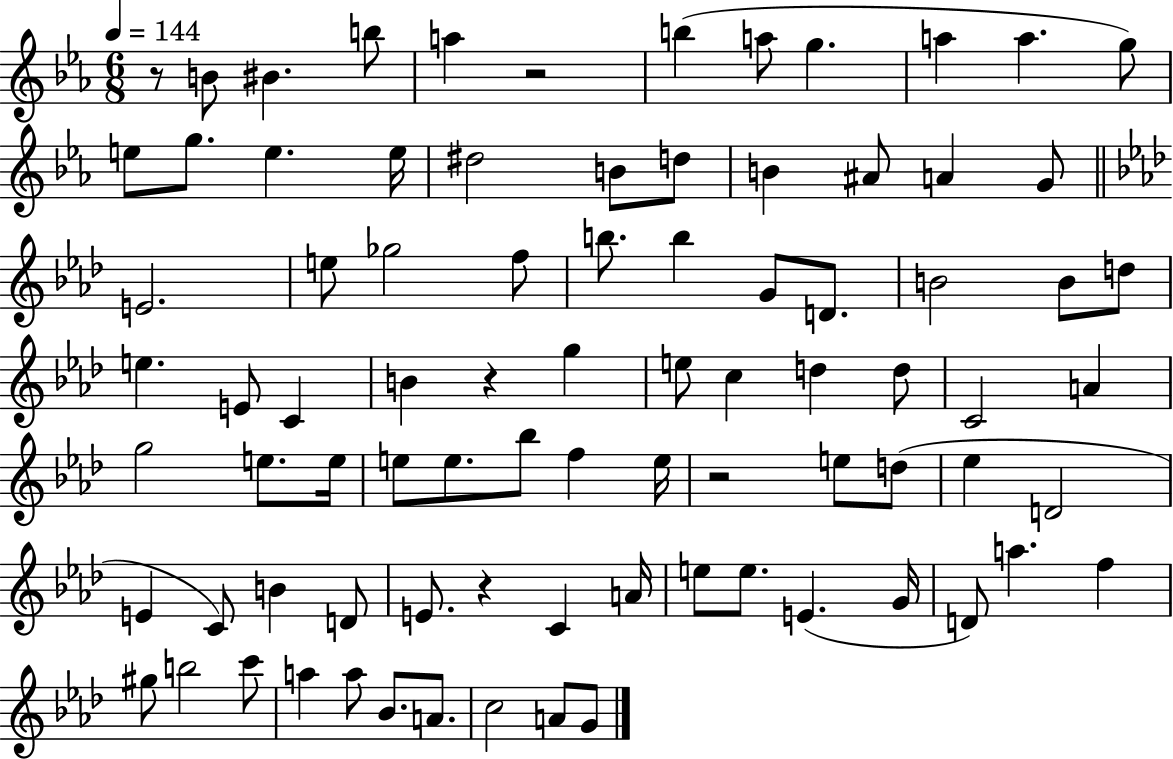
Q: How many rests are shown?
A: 5